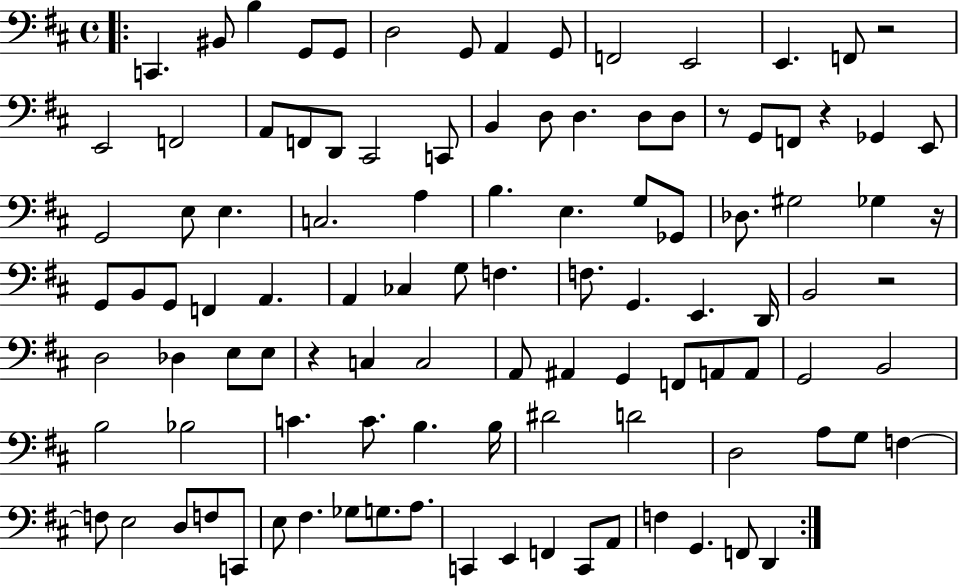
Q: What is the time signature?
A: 4/4